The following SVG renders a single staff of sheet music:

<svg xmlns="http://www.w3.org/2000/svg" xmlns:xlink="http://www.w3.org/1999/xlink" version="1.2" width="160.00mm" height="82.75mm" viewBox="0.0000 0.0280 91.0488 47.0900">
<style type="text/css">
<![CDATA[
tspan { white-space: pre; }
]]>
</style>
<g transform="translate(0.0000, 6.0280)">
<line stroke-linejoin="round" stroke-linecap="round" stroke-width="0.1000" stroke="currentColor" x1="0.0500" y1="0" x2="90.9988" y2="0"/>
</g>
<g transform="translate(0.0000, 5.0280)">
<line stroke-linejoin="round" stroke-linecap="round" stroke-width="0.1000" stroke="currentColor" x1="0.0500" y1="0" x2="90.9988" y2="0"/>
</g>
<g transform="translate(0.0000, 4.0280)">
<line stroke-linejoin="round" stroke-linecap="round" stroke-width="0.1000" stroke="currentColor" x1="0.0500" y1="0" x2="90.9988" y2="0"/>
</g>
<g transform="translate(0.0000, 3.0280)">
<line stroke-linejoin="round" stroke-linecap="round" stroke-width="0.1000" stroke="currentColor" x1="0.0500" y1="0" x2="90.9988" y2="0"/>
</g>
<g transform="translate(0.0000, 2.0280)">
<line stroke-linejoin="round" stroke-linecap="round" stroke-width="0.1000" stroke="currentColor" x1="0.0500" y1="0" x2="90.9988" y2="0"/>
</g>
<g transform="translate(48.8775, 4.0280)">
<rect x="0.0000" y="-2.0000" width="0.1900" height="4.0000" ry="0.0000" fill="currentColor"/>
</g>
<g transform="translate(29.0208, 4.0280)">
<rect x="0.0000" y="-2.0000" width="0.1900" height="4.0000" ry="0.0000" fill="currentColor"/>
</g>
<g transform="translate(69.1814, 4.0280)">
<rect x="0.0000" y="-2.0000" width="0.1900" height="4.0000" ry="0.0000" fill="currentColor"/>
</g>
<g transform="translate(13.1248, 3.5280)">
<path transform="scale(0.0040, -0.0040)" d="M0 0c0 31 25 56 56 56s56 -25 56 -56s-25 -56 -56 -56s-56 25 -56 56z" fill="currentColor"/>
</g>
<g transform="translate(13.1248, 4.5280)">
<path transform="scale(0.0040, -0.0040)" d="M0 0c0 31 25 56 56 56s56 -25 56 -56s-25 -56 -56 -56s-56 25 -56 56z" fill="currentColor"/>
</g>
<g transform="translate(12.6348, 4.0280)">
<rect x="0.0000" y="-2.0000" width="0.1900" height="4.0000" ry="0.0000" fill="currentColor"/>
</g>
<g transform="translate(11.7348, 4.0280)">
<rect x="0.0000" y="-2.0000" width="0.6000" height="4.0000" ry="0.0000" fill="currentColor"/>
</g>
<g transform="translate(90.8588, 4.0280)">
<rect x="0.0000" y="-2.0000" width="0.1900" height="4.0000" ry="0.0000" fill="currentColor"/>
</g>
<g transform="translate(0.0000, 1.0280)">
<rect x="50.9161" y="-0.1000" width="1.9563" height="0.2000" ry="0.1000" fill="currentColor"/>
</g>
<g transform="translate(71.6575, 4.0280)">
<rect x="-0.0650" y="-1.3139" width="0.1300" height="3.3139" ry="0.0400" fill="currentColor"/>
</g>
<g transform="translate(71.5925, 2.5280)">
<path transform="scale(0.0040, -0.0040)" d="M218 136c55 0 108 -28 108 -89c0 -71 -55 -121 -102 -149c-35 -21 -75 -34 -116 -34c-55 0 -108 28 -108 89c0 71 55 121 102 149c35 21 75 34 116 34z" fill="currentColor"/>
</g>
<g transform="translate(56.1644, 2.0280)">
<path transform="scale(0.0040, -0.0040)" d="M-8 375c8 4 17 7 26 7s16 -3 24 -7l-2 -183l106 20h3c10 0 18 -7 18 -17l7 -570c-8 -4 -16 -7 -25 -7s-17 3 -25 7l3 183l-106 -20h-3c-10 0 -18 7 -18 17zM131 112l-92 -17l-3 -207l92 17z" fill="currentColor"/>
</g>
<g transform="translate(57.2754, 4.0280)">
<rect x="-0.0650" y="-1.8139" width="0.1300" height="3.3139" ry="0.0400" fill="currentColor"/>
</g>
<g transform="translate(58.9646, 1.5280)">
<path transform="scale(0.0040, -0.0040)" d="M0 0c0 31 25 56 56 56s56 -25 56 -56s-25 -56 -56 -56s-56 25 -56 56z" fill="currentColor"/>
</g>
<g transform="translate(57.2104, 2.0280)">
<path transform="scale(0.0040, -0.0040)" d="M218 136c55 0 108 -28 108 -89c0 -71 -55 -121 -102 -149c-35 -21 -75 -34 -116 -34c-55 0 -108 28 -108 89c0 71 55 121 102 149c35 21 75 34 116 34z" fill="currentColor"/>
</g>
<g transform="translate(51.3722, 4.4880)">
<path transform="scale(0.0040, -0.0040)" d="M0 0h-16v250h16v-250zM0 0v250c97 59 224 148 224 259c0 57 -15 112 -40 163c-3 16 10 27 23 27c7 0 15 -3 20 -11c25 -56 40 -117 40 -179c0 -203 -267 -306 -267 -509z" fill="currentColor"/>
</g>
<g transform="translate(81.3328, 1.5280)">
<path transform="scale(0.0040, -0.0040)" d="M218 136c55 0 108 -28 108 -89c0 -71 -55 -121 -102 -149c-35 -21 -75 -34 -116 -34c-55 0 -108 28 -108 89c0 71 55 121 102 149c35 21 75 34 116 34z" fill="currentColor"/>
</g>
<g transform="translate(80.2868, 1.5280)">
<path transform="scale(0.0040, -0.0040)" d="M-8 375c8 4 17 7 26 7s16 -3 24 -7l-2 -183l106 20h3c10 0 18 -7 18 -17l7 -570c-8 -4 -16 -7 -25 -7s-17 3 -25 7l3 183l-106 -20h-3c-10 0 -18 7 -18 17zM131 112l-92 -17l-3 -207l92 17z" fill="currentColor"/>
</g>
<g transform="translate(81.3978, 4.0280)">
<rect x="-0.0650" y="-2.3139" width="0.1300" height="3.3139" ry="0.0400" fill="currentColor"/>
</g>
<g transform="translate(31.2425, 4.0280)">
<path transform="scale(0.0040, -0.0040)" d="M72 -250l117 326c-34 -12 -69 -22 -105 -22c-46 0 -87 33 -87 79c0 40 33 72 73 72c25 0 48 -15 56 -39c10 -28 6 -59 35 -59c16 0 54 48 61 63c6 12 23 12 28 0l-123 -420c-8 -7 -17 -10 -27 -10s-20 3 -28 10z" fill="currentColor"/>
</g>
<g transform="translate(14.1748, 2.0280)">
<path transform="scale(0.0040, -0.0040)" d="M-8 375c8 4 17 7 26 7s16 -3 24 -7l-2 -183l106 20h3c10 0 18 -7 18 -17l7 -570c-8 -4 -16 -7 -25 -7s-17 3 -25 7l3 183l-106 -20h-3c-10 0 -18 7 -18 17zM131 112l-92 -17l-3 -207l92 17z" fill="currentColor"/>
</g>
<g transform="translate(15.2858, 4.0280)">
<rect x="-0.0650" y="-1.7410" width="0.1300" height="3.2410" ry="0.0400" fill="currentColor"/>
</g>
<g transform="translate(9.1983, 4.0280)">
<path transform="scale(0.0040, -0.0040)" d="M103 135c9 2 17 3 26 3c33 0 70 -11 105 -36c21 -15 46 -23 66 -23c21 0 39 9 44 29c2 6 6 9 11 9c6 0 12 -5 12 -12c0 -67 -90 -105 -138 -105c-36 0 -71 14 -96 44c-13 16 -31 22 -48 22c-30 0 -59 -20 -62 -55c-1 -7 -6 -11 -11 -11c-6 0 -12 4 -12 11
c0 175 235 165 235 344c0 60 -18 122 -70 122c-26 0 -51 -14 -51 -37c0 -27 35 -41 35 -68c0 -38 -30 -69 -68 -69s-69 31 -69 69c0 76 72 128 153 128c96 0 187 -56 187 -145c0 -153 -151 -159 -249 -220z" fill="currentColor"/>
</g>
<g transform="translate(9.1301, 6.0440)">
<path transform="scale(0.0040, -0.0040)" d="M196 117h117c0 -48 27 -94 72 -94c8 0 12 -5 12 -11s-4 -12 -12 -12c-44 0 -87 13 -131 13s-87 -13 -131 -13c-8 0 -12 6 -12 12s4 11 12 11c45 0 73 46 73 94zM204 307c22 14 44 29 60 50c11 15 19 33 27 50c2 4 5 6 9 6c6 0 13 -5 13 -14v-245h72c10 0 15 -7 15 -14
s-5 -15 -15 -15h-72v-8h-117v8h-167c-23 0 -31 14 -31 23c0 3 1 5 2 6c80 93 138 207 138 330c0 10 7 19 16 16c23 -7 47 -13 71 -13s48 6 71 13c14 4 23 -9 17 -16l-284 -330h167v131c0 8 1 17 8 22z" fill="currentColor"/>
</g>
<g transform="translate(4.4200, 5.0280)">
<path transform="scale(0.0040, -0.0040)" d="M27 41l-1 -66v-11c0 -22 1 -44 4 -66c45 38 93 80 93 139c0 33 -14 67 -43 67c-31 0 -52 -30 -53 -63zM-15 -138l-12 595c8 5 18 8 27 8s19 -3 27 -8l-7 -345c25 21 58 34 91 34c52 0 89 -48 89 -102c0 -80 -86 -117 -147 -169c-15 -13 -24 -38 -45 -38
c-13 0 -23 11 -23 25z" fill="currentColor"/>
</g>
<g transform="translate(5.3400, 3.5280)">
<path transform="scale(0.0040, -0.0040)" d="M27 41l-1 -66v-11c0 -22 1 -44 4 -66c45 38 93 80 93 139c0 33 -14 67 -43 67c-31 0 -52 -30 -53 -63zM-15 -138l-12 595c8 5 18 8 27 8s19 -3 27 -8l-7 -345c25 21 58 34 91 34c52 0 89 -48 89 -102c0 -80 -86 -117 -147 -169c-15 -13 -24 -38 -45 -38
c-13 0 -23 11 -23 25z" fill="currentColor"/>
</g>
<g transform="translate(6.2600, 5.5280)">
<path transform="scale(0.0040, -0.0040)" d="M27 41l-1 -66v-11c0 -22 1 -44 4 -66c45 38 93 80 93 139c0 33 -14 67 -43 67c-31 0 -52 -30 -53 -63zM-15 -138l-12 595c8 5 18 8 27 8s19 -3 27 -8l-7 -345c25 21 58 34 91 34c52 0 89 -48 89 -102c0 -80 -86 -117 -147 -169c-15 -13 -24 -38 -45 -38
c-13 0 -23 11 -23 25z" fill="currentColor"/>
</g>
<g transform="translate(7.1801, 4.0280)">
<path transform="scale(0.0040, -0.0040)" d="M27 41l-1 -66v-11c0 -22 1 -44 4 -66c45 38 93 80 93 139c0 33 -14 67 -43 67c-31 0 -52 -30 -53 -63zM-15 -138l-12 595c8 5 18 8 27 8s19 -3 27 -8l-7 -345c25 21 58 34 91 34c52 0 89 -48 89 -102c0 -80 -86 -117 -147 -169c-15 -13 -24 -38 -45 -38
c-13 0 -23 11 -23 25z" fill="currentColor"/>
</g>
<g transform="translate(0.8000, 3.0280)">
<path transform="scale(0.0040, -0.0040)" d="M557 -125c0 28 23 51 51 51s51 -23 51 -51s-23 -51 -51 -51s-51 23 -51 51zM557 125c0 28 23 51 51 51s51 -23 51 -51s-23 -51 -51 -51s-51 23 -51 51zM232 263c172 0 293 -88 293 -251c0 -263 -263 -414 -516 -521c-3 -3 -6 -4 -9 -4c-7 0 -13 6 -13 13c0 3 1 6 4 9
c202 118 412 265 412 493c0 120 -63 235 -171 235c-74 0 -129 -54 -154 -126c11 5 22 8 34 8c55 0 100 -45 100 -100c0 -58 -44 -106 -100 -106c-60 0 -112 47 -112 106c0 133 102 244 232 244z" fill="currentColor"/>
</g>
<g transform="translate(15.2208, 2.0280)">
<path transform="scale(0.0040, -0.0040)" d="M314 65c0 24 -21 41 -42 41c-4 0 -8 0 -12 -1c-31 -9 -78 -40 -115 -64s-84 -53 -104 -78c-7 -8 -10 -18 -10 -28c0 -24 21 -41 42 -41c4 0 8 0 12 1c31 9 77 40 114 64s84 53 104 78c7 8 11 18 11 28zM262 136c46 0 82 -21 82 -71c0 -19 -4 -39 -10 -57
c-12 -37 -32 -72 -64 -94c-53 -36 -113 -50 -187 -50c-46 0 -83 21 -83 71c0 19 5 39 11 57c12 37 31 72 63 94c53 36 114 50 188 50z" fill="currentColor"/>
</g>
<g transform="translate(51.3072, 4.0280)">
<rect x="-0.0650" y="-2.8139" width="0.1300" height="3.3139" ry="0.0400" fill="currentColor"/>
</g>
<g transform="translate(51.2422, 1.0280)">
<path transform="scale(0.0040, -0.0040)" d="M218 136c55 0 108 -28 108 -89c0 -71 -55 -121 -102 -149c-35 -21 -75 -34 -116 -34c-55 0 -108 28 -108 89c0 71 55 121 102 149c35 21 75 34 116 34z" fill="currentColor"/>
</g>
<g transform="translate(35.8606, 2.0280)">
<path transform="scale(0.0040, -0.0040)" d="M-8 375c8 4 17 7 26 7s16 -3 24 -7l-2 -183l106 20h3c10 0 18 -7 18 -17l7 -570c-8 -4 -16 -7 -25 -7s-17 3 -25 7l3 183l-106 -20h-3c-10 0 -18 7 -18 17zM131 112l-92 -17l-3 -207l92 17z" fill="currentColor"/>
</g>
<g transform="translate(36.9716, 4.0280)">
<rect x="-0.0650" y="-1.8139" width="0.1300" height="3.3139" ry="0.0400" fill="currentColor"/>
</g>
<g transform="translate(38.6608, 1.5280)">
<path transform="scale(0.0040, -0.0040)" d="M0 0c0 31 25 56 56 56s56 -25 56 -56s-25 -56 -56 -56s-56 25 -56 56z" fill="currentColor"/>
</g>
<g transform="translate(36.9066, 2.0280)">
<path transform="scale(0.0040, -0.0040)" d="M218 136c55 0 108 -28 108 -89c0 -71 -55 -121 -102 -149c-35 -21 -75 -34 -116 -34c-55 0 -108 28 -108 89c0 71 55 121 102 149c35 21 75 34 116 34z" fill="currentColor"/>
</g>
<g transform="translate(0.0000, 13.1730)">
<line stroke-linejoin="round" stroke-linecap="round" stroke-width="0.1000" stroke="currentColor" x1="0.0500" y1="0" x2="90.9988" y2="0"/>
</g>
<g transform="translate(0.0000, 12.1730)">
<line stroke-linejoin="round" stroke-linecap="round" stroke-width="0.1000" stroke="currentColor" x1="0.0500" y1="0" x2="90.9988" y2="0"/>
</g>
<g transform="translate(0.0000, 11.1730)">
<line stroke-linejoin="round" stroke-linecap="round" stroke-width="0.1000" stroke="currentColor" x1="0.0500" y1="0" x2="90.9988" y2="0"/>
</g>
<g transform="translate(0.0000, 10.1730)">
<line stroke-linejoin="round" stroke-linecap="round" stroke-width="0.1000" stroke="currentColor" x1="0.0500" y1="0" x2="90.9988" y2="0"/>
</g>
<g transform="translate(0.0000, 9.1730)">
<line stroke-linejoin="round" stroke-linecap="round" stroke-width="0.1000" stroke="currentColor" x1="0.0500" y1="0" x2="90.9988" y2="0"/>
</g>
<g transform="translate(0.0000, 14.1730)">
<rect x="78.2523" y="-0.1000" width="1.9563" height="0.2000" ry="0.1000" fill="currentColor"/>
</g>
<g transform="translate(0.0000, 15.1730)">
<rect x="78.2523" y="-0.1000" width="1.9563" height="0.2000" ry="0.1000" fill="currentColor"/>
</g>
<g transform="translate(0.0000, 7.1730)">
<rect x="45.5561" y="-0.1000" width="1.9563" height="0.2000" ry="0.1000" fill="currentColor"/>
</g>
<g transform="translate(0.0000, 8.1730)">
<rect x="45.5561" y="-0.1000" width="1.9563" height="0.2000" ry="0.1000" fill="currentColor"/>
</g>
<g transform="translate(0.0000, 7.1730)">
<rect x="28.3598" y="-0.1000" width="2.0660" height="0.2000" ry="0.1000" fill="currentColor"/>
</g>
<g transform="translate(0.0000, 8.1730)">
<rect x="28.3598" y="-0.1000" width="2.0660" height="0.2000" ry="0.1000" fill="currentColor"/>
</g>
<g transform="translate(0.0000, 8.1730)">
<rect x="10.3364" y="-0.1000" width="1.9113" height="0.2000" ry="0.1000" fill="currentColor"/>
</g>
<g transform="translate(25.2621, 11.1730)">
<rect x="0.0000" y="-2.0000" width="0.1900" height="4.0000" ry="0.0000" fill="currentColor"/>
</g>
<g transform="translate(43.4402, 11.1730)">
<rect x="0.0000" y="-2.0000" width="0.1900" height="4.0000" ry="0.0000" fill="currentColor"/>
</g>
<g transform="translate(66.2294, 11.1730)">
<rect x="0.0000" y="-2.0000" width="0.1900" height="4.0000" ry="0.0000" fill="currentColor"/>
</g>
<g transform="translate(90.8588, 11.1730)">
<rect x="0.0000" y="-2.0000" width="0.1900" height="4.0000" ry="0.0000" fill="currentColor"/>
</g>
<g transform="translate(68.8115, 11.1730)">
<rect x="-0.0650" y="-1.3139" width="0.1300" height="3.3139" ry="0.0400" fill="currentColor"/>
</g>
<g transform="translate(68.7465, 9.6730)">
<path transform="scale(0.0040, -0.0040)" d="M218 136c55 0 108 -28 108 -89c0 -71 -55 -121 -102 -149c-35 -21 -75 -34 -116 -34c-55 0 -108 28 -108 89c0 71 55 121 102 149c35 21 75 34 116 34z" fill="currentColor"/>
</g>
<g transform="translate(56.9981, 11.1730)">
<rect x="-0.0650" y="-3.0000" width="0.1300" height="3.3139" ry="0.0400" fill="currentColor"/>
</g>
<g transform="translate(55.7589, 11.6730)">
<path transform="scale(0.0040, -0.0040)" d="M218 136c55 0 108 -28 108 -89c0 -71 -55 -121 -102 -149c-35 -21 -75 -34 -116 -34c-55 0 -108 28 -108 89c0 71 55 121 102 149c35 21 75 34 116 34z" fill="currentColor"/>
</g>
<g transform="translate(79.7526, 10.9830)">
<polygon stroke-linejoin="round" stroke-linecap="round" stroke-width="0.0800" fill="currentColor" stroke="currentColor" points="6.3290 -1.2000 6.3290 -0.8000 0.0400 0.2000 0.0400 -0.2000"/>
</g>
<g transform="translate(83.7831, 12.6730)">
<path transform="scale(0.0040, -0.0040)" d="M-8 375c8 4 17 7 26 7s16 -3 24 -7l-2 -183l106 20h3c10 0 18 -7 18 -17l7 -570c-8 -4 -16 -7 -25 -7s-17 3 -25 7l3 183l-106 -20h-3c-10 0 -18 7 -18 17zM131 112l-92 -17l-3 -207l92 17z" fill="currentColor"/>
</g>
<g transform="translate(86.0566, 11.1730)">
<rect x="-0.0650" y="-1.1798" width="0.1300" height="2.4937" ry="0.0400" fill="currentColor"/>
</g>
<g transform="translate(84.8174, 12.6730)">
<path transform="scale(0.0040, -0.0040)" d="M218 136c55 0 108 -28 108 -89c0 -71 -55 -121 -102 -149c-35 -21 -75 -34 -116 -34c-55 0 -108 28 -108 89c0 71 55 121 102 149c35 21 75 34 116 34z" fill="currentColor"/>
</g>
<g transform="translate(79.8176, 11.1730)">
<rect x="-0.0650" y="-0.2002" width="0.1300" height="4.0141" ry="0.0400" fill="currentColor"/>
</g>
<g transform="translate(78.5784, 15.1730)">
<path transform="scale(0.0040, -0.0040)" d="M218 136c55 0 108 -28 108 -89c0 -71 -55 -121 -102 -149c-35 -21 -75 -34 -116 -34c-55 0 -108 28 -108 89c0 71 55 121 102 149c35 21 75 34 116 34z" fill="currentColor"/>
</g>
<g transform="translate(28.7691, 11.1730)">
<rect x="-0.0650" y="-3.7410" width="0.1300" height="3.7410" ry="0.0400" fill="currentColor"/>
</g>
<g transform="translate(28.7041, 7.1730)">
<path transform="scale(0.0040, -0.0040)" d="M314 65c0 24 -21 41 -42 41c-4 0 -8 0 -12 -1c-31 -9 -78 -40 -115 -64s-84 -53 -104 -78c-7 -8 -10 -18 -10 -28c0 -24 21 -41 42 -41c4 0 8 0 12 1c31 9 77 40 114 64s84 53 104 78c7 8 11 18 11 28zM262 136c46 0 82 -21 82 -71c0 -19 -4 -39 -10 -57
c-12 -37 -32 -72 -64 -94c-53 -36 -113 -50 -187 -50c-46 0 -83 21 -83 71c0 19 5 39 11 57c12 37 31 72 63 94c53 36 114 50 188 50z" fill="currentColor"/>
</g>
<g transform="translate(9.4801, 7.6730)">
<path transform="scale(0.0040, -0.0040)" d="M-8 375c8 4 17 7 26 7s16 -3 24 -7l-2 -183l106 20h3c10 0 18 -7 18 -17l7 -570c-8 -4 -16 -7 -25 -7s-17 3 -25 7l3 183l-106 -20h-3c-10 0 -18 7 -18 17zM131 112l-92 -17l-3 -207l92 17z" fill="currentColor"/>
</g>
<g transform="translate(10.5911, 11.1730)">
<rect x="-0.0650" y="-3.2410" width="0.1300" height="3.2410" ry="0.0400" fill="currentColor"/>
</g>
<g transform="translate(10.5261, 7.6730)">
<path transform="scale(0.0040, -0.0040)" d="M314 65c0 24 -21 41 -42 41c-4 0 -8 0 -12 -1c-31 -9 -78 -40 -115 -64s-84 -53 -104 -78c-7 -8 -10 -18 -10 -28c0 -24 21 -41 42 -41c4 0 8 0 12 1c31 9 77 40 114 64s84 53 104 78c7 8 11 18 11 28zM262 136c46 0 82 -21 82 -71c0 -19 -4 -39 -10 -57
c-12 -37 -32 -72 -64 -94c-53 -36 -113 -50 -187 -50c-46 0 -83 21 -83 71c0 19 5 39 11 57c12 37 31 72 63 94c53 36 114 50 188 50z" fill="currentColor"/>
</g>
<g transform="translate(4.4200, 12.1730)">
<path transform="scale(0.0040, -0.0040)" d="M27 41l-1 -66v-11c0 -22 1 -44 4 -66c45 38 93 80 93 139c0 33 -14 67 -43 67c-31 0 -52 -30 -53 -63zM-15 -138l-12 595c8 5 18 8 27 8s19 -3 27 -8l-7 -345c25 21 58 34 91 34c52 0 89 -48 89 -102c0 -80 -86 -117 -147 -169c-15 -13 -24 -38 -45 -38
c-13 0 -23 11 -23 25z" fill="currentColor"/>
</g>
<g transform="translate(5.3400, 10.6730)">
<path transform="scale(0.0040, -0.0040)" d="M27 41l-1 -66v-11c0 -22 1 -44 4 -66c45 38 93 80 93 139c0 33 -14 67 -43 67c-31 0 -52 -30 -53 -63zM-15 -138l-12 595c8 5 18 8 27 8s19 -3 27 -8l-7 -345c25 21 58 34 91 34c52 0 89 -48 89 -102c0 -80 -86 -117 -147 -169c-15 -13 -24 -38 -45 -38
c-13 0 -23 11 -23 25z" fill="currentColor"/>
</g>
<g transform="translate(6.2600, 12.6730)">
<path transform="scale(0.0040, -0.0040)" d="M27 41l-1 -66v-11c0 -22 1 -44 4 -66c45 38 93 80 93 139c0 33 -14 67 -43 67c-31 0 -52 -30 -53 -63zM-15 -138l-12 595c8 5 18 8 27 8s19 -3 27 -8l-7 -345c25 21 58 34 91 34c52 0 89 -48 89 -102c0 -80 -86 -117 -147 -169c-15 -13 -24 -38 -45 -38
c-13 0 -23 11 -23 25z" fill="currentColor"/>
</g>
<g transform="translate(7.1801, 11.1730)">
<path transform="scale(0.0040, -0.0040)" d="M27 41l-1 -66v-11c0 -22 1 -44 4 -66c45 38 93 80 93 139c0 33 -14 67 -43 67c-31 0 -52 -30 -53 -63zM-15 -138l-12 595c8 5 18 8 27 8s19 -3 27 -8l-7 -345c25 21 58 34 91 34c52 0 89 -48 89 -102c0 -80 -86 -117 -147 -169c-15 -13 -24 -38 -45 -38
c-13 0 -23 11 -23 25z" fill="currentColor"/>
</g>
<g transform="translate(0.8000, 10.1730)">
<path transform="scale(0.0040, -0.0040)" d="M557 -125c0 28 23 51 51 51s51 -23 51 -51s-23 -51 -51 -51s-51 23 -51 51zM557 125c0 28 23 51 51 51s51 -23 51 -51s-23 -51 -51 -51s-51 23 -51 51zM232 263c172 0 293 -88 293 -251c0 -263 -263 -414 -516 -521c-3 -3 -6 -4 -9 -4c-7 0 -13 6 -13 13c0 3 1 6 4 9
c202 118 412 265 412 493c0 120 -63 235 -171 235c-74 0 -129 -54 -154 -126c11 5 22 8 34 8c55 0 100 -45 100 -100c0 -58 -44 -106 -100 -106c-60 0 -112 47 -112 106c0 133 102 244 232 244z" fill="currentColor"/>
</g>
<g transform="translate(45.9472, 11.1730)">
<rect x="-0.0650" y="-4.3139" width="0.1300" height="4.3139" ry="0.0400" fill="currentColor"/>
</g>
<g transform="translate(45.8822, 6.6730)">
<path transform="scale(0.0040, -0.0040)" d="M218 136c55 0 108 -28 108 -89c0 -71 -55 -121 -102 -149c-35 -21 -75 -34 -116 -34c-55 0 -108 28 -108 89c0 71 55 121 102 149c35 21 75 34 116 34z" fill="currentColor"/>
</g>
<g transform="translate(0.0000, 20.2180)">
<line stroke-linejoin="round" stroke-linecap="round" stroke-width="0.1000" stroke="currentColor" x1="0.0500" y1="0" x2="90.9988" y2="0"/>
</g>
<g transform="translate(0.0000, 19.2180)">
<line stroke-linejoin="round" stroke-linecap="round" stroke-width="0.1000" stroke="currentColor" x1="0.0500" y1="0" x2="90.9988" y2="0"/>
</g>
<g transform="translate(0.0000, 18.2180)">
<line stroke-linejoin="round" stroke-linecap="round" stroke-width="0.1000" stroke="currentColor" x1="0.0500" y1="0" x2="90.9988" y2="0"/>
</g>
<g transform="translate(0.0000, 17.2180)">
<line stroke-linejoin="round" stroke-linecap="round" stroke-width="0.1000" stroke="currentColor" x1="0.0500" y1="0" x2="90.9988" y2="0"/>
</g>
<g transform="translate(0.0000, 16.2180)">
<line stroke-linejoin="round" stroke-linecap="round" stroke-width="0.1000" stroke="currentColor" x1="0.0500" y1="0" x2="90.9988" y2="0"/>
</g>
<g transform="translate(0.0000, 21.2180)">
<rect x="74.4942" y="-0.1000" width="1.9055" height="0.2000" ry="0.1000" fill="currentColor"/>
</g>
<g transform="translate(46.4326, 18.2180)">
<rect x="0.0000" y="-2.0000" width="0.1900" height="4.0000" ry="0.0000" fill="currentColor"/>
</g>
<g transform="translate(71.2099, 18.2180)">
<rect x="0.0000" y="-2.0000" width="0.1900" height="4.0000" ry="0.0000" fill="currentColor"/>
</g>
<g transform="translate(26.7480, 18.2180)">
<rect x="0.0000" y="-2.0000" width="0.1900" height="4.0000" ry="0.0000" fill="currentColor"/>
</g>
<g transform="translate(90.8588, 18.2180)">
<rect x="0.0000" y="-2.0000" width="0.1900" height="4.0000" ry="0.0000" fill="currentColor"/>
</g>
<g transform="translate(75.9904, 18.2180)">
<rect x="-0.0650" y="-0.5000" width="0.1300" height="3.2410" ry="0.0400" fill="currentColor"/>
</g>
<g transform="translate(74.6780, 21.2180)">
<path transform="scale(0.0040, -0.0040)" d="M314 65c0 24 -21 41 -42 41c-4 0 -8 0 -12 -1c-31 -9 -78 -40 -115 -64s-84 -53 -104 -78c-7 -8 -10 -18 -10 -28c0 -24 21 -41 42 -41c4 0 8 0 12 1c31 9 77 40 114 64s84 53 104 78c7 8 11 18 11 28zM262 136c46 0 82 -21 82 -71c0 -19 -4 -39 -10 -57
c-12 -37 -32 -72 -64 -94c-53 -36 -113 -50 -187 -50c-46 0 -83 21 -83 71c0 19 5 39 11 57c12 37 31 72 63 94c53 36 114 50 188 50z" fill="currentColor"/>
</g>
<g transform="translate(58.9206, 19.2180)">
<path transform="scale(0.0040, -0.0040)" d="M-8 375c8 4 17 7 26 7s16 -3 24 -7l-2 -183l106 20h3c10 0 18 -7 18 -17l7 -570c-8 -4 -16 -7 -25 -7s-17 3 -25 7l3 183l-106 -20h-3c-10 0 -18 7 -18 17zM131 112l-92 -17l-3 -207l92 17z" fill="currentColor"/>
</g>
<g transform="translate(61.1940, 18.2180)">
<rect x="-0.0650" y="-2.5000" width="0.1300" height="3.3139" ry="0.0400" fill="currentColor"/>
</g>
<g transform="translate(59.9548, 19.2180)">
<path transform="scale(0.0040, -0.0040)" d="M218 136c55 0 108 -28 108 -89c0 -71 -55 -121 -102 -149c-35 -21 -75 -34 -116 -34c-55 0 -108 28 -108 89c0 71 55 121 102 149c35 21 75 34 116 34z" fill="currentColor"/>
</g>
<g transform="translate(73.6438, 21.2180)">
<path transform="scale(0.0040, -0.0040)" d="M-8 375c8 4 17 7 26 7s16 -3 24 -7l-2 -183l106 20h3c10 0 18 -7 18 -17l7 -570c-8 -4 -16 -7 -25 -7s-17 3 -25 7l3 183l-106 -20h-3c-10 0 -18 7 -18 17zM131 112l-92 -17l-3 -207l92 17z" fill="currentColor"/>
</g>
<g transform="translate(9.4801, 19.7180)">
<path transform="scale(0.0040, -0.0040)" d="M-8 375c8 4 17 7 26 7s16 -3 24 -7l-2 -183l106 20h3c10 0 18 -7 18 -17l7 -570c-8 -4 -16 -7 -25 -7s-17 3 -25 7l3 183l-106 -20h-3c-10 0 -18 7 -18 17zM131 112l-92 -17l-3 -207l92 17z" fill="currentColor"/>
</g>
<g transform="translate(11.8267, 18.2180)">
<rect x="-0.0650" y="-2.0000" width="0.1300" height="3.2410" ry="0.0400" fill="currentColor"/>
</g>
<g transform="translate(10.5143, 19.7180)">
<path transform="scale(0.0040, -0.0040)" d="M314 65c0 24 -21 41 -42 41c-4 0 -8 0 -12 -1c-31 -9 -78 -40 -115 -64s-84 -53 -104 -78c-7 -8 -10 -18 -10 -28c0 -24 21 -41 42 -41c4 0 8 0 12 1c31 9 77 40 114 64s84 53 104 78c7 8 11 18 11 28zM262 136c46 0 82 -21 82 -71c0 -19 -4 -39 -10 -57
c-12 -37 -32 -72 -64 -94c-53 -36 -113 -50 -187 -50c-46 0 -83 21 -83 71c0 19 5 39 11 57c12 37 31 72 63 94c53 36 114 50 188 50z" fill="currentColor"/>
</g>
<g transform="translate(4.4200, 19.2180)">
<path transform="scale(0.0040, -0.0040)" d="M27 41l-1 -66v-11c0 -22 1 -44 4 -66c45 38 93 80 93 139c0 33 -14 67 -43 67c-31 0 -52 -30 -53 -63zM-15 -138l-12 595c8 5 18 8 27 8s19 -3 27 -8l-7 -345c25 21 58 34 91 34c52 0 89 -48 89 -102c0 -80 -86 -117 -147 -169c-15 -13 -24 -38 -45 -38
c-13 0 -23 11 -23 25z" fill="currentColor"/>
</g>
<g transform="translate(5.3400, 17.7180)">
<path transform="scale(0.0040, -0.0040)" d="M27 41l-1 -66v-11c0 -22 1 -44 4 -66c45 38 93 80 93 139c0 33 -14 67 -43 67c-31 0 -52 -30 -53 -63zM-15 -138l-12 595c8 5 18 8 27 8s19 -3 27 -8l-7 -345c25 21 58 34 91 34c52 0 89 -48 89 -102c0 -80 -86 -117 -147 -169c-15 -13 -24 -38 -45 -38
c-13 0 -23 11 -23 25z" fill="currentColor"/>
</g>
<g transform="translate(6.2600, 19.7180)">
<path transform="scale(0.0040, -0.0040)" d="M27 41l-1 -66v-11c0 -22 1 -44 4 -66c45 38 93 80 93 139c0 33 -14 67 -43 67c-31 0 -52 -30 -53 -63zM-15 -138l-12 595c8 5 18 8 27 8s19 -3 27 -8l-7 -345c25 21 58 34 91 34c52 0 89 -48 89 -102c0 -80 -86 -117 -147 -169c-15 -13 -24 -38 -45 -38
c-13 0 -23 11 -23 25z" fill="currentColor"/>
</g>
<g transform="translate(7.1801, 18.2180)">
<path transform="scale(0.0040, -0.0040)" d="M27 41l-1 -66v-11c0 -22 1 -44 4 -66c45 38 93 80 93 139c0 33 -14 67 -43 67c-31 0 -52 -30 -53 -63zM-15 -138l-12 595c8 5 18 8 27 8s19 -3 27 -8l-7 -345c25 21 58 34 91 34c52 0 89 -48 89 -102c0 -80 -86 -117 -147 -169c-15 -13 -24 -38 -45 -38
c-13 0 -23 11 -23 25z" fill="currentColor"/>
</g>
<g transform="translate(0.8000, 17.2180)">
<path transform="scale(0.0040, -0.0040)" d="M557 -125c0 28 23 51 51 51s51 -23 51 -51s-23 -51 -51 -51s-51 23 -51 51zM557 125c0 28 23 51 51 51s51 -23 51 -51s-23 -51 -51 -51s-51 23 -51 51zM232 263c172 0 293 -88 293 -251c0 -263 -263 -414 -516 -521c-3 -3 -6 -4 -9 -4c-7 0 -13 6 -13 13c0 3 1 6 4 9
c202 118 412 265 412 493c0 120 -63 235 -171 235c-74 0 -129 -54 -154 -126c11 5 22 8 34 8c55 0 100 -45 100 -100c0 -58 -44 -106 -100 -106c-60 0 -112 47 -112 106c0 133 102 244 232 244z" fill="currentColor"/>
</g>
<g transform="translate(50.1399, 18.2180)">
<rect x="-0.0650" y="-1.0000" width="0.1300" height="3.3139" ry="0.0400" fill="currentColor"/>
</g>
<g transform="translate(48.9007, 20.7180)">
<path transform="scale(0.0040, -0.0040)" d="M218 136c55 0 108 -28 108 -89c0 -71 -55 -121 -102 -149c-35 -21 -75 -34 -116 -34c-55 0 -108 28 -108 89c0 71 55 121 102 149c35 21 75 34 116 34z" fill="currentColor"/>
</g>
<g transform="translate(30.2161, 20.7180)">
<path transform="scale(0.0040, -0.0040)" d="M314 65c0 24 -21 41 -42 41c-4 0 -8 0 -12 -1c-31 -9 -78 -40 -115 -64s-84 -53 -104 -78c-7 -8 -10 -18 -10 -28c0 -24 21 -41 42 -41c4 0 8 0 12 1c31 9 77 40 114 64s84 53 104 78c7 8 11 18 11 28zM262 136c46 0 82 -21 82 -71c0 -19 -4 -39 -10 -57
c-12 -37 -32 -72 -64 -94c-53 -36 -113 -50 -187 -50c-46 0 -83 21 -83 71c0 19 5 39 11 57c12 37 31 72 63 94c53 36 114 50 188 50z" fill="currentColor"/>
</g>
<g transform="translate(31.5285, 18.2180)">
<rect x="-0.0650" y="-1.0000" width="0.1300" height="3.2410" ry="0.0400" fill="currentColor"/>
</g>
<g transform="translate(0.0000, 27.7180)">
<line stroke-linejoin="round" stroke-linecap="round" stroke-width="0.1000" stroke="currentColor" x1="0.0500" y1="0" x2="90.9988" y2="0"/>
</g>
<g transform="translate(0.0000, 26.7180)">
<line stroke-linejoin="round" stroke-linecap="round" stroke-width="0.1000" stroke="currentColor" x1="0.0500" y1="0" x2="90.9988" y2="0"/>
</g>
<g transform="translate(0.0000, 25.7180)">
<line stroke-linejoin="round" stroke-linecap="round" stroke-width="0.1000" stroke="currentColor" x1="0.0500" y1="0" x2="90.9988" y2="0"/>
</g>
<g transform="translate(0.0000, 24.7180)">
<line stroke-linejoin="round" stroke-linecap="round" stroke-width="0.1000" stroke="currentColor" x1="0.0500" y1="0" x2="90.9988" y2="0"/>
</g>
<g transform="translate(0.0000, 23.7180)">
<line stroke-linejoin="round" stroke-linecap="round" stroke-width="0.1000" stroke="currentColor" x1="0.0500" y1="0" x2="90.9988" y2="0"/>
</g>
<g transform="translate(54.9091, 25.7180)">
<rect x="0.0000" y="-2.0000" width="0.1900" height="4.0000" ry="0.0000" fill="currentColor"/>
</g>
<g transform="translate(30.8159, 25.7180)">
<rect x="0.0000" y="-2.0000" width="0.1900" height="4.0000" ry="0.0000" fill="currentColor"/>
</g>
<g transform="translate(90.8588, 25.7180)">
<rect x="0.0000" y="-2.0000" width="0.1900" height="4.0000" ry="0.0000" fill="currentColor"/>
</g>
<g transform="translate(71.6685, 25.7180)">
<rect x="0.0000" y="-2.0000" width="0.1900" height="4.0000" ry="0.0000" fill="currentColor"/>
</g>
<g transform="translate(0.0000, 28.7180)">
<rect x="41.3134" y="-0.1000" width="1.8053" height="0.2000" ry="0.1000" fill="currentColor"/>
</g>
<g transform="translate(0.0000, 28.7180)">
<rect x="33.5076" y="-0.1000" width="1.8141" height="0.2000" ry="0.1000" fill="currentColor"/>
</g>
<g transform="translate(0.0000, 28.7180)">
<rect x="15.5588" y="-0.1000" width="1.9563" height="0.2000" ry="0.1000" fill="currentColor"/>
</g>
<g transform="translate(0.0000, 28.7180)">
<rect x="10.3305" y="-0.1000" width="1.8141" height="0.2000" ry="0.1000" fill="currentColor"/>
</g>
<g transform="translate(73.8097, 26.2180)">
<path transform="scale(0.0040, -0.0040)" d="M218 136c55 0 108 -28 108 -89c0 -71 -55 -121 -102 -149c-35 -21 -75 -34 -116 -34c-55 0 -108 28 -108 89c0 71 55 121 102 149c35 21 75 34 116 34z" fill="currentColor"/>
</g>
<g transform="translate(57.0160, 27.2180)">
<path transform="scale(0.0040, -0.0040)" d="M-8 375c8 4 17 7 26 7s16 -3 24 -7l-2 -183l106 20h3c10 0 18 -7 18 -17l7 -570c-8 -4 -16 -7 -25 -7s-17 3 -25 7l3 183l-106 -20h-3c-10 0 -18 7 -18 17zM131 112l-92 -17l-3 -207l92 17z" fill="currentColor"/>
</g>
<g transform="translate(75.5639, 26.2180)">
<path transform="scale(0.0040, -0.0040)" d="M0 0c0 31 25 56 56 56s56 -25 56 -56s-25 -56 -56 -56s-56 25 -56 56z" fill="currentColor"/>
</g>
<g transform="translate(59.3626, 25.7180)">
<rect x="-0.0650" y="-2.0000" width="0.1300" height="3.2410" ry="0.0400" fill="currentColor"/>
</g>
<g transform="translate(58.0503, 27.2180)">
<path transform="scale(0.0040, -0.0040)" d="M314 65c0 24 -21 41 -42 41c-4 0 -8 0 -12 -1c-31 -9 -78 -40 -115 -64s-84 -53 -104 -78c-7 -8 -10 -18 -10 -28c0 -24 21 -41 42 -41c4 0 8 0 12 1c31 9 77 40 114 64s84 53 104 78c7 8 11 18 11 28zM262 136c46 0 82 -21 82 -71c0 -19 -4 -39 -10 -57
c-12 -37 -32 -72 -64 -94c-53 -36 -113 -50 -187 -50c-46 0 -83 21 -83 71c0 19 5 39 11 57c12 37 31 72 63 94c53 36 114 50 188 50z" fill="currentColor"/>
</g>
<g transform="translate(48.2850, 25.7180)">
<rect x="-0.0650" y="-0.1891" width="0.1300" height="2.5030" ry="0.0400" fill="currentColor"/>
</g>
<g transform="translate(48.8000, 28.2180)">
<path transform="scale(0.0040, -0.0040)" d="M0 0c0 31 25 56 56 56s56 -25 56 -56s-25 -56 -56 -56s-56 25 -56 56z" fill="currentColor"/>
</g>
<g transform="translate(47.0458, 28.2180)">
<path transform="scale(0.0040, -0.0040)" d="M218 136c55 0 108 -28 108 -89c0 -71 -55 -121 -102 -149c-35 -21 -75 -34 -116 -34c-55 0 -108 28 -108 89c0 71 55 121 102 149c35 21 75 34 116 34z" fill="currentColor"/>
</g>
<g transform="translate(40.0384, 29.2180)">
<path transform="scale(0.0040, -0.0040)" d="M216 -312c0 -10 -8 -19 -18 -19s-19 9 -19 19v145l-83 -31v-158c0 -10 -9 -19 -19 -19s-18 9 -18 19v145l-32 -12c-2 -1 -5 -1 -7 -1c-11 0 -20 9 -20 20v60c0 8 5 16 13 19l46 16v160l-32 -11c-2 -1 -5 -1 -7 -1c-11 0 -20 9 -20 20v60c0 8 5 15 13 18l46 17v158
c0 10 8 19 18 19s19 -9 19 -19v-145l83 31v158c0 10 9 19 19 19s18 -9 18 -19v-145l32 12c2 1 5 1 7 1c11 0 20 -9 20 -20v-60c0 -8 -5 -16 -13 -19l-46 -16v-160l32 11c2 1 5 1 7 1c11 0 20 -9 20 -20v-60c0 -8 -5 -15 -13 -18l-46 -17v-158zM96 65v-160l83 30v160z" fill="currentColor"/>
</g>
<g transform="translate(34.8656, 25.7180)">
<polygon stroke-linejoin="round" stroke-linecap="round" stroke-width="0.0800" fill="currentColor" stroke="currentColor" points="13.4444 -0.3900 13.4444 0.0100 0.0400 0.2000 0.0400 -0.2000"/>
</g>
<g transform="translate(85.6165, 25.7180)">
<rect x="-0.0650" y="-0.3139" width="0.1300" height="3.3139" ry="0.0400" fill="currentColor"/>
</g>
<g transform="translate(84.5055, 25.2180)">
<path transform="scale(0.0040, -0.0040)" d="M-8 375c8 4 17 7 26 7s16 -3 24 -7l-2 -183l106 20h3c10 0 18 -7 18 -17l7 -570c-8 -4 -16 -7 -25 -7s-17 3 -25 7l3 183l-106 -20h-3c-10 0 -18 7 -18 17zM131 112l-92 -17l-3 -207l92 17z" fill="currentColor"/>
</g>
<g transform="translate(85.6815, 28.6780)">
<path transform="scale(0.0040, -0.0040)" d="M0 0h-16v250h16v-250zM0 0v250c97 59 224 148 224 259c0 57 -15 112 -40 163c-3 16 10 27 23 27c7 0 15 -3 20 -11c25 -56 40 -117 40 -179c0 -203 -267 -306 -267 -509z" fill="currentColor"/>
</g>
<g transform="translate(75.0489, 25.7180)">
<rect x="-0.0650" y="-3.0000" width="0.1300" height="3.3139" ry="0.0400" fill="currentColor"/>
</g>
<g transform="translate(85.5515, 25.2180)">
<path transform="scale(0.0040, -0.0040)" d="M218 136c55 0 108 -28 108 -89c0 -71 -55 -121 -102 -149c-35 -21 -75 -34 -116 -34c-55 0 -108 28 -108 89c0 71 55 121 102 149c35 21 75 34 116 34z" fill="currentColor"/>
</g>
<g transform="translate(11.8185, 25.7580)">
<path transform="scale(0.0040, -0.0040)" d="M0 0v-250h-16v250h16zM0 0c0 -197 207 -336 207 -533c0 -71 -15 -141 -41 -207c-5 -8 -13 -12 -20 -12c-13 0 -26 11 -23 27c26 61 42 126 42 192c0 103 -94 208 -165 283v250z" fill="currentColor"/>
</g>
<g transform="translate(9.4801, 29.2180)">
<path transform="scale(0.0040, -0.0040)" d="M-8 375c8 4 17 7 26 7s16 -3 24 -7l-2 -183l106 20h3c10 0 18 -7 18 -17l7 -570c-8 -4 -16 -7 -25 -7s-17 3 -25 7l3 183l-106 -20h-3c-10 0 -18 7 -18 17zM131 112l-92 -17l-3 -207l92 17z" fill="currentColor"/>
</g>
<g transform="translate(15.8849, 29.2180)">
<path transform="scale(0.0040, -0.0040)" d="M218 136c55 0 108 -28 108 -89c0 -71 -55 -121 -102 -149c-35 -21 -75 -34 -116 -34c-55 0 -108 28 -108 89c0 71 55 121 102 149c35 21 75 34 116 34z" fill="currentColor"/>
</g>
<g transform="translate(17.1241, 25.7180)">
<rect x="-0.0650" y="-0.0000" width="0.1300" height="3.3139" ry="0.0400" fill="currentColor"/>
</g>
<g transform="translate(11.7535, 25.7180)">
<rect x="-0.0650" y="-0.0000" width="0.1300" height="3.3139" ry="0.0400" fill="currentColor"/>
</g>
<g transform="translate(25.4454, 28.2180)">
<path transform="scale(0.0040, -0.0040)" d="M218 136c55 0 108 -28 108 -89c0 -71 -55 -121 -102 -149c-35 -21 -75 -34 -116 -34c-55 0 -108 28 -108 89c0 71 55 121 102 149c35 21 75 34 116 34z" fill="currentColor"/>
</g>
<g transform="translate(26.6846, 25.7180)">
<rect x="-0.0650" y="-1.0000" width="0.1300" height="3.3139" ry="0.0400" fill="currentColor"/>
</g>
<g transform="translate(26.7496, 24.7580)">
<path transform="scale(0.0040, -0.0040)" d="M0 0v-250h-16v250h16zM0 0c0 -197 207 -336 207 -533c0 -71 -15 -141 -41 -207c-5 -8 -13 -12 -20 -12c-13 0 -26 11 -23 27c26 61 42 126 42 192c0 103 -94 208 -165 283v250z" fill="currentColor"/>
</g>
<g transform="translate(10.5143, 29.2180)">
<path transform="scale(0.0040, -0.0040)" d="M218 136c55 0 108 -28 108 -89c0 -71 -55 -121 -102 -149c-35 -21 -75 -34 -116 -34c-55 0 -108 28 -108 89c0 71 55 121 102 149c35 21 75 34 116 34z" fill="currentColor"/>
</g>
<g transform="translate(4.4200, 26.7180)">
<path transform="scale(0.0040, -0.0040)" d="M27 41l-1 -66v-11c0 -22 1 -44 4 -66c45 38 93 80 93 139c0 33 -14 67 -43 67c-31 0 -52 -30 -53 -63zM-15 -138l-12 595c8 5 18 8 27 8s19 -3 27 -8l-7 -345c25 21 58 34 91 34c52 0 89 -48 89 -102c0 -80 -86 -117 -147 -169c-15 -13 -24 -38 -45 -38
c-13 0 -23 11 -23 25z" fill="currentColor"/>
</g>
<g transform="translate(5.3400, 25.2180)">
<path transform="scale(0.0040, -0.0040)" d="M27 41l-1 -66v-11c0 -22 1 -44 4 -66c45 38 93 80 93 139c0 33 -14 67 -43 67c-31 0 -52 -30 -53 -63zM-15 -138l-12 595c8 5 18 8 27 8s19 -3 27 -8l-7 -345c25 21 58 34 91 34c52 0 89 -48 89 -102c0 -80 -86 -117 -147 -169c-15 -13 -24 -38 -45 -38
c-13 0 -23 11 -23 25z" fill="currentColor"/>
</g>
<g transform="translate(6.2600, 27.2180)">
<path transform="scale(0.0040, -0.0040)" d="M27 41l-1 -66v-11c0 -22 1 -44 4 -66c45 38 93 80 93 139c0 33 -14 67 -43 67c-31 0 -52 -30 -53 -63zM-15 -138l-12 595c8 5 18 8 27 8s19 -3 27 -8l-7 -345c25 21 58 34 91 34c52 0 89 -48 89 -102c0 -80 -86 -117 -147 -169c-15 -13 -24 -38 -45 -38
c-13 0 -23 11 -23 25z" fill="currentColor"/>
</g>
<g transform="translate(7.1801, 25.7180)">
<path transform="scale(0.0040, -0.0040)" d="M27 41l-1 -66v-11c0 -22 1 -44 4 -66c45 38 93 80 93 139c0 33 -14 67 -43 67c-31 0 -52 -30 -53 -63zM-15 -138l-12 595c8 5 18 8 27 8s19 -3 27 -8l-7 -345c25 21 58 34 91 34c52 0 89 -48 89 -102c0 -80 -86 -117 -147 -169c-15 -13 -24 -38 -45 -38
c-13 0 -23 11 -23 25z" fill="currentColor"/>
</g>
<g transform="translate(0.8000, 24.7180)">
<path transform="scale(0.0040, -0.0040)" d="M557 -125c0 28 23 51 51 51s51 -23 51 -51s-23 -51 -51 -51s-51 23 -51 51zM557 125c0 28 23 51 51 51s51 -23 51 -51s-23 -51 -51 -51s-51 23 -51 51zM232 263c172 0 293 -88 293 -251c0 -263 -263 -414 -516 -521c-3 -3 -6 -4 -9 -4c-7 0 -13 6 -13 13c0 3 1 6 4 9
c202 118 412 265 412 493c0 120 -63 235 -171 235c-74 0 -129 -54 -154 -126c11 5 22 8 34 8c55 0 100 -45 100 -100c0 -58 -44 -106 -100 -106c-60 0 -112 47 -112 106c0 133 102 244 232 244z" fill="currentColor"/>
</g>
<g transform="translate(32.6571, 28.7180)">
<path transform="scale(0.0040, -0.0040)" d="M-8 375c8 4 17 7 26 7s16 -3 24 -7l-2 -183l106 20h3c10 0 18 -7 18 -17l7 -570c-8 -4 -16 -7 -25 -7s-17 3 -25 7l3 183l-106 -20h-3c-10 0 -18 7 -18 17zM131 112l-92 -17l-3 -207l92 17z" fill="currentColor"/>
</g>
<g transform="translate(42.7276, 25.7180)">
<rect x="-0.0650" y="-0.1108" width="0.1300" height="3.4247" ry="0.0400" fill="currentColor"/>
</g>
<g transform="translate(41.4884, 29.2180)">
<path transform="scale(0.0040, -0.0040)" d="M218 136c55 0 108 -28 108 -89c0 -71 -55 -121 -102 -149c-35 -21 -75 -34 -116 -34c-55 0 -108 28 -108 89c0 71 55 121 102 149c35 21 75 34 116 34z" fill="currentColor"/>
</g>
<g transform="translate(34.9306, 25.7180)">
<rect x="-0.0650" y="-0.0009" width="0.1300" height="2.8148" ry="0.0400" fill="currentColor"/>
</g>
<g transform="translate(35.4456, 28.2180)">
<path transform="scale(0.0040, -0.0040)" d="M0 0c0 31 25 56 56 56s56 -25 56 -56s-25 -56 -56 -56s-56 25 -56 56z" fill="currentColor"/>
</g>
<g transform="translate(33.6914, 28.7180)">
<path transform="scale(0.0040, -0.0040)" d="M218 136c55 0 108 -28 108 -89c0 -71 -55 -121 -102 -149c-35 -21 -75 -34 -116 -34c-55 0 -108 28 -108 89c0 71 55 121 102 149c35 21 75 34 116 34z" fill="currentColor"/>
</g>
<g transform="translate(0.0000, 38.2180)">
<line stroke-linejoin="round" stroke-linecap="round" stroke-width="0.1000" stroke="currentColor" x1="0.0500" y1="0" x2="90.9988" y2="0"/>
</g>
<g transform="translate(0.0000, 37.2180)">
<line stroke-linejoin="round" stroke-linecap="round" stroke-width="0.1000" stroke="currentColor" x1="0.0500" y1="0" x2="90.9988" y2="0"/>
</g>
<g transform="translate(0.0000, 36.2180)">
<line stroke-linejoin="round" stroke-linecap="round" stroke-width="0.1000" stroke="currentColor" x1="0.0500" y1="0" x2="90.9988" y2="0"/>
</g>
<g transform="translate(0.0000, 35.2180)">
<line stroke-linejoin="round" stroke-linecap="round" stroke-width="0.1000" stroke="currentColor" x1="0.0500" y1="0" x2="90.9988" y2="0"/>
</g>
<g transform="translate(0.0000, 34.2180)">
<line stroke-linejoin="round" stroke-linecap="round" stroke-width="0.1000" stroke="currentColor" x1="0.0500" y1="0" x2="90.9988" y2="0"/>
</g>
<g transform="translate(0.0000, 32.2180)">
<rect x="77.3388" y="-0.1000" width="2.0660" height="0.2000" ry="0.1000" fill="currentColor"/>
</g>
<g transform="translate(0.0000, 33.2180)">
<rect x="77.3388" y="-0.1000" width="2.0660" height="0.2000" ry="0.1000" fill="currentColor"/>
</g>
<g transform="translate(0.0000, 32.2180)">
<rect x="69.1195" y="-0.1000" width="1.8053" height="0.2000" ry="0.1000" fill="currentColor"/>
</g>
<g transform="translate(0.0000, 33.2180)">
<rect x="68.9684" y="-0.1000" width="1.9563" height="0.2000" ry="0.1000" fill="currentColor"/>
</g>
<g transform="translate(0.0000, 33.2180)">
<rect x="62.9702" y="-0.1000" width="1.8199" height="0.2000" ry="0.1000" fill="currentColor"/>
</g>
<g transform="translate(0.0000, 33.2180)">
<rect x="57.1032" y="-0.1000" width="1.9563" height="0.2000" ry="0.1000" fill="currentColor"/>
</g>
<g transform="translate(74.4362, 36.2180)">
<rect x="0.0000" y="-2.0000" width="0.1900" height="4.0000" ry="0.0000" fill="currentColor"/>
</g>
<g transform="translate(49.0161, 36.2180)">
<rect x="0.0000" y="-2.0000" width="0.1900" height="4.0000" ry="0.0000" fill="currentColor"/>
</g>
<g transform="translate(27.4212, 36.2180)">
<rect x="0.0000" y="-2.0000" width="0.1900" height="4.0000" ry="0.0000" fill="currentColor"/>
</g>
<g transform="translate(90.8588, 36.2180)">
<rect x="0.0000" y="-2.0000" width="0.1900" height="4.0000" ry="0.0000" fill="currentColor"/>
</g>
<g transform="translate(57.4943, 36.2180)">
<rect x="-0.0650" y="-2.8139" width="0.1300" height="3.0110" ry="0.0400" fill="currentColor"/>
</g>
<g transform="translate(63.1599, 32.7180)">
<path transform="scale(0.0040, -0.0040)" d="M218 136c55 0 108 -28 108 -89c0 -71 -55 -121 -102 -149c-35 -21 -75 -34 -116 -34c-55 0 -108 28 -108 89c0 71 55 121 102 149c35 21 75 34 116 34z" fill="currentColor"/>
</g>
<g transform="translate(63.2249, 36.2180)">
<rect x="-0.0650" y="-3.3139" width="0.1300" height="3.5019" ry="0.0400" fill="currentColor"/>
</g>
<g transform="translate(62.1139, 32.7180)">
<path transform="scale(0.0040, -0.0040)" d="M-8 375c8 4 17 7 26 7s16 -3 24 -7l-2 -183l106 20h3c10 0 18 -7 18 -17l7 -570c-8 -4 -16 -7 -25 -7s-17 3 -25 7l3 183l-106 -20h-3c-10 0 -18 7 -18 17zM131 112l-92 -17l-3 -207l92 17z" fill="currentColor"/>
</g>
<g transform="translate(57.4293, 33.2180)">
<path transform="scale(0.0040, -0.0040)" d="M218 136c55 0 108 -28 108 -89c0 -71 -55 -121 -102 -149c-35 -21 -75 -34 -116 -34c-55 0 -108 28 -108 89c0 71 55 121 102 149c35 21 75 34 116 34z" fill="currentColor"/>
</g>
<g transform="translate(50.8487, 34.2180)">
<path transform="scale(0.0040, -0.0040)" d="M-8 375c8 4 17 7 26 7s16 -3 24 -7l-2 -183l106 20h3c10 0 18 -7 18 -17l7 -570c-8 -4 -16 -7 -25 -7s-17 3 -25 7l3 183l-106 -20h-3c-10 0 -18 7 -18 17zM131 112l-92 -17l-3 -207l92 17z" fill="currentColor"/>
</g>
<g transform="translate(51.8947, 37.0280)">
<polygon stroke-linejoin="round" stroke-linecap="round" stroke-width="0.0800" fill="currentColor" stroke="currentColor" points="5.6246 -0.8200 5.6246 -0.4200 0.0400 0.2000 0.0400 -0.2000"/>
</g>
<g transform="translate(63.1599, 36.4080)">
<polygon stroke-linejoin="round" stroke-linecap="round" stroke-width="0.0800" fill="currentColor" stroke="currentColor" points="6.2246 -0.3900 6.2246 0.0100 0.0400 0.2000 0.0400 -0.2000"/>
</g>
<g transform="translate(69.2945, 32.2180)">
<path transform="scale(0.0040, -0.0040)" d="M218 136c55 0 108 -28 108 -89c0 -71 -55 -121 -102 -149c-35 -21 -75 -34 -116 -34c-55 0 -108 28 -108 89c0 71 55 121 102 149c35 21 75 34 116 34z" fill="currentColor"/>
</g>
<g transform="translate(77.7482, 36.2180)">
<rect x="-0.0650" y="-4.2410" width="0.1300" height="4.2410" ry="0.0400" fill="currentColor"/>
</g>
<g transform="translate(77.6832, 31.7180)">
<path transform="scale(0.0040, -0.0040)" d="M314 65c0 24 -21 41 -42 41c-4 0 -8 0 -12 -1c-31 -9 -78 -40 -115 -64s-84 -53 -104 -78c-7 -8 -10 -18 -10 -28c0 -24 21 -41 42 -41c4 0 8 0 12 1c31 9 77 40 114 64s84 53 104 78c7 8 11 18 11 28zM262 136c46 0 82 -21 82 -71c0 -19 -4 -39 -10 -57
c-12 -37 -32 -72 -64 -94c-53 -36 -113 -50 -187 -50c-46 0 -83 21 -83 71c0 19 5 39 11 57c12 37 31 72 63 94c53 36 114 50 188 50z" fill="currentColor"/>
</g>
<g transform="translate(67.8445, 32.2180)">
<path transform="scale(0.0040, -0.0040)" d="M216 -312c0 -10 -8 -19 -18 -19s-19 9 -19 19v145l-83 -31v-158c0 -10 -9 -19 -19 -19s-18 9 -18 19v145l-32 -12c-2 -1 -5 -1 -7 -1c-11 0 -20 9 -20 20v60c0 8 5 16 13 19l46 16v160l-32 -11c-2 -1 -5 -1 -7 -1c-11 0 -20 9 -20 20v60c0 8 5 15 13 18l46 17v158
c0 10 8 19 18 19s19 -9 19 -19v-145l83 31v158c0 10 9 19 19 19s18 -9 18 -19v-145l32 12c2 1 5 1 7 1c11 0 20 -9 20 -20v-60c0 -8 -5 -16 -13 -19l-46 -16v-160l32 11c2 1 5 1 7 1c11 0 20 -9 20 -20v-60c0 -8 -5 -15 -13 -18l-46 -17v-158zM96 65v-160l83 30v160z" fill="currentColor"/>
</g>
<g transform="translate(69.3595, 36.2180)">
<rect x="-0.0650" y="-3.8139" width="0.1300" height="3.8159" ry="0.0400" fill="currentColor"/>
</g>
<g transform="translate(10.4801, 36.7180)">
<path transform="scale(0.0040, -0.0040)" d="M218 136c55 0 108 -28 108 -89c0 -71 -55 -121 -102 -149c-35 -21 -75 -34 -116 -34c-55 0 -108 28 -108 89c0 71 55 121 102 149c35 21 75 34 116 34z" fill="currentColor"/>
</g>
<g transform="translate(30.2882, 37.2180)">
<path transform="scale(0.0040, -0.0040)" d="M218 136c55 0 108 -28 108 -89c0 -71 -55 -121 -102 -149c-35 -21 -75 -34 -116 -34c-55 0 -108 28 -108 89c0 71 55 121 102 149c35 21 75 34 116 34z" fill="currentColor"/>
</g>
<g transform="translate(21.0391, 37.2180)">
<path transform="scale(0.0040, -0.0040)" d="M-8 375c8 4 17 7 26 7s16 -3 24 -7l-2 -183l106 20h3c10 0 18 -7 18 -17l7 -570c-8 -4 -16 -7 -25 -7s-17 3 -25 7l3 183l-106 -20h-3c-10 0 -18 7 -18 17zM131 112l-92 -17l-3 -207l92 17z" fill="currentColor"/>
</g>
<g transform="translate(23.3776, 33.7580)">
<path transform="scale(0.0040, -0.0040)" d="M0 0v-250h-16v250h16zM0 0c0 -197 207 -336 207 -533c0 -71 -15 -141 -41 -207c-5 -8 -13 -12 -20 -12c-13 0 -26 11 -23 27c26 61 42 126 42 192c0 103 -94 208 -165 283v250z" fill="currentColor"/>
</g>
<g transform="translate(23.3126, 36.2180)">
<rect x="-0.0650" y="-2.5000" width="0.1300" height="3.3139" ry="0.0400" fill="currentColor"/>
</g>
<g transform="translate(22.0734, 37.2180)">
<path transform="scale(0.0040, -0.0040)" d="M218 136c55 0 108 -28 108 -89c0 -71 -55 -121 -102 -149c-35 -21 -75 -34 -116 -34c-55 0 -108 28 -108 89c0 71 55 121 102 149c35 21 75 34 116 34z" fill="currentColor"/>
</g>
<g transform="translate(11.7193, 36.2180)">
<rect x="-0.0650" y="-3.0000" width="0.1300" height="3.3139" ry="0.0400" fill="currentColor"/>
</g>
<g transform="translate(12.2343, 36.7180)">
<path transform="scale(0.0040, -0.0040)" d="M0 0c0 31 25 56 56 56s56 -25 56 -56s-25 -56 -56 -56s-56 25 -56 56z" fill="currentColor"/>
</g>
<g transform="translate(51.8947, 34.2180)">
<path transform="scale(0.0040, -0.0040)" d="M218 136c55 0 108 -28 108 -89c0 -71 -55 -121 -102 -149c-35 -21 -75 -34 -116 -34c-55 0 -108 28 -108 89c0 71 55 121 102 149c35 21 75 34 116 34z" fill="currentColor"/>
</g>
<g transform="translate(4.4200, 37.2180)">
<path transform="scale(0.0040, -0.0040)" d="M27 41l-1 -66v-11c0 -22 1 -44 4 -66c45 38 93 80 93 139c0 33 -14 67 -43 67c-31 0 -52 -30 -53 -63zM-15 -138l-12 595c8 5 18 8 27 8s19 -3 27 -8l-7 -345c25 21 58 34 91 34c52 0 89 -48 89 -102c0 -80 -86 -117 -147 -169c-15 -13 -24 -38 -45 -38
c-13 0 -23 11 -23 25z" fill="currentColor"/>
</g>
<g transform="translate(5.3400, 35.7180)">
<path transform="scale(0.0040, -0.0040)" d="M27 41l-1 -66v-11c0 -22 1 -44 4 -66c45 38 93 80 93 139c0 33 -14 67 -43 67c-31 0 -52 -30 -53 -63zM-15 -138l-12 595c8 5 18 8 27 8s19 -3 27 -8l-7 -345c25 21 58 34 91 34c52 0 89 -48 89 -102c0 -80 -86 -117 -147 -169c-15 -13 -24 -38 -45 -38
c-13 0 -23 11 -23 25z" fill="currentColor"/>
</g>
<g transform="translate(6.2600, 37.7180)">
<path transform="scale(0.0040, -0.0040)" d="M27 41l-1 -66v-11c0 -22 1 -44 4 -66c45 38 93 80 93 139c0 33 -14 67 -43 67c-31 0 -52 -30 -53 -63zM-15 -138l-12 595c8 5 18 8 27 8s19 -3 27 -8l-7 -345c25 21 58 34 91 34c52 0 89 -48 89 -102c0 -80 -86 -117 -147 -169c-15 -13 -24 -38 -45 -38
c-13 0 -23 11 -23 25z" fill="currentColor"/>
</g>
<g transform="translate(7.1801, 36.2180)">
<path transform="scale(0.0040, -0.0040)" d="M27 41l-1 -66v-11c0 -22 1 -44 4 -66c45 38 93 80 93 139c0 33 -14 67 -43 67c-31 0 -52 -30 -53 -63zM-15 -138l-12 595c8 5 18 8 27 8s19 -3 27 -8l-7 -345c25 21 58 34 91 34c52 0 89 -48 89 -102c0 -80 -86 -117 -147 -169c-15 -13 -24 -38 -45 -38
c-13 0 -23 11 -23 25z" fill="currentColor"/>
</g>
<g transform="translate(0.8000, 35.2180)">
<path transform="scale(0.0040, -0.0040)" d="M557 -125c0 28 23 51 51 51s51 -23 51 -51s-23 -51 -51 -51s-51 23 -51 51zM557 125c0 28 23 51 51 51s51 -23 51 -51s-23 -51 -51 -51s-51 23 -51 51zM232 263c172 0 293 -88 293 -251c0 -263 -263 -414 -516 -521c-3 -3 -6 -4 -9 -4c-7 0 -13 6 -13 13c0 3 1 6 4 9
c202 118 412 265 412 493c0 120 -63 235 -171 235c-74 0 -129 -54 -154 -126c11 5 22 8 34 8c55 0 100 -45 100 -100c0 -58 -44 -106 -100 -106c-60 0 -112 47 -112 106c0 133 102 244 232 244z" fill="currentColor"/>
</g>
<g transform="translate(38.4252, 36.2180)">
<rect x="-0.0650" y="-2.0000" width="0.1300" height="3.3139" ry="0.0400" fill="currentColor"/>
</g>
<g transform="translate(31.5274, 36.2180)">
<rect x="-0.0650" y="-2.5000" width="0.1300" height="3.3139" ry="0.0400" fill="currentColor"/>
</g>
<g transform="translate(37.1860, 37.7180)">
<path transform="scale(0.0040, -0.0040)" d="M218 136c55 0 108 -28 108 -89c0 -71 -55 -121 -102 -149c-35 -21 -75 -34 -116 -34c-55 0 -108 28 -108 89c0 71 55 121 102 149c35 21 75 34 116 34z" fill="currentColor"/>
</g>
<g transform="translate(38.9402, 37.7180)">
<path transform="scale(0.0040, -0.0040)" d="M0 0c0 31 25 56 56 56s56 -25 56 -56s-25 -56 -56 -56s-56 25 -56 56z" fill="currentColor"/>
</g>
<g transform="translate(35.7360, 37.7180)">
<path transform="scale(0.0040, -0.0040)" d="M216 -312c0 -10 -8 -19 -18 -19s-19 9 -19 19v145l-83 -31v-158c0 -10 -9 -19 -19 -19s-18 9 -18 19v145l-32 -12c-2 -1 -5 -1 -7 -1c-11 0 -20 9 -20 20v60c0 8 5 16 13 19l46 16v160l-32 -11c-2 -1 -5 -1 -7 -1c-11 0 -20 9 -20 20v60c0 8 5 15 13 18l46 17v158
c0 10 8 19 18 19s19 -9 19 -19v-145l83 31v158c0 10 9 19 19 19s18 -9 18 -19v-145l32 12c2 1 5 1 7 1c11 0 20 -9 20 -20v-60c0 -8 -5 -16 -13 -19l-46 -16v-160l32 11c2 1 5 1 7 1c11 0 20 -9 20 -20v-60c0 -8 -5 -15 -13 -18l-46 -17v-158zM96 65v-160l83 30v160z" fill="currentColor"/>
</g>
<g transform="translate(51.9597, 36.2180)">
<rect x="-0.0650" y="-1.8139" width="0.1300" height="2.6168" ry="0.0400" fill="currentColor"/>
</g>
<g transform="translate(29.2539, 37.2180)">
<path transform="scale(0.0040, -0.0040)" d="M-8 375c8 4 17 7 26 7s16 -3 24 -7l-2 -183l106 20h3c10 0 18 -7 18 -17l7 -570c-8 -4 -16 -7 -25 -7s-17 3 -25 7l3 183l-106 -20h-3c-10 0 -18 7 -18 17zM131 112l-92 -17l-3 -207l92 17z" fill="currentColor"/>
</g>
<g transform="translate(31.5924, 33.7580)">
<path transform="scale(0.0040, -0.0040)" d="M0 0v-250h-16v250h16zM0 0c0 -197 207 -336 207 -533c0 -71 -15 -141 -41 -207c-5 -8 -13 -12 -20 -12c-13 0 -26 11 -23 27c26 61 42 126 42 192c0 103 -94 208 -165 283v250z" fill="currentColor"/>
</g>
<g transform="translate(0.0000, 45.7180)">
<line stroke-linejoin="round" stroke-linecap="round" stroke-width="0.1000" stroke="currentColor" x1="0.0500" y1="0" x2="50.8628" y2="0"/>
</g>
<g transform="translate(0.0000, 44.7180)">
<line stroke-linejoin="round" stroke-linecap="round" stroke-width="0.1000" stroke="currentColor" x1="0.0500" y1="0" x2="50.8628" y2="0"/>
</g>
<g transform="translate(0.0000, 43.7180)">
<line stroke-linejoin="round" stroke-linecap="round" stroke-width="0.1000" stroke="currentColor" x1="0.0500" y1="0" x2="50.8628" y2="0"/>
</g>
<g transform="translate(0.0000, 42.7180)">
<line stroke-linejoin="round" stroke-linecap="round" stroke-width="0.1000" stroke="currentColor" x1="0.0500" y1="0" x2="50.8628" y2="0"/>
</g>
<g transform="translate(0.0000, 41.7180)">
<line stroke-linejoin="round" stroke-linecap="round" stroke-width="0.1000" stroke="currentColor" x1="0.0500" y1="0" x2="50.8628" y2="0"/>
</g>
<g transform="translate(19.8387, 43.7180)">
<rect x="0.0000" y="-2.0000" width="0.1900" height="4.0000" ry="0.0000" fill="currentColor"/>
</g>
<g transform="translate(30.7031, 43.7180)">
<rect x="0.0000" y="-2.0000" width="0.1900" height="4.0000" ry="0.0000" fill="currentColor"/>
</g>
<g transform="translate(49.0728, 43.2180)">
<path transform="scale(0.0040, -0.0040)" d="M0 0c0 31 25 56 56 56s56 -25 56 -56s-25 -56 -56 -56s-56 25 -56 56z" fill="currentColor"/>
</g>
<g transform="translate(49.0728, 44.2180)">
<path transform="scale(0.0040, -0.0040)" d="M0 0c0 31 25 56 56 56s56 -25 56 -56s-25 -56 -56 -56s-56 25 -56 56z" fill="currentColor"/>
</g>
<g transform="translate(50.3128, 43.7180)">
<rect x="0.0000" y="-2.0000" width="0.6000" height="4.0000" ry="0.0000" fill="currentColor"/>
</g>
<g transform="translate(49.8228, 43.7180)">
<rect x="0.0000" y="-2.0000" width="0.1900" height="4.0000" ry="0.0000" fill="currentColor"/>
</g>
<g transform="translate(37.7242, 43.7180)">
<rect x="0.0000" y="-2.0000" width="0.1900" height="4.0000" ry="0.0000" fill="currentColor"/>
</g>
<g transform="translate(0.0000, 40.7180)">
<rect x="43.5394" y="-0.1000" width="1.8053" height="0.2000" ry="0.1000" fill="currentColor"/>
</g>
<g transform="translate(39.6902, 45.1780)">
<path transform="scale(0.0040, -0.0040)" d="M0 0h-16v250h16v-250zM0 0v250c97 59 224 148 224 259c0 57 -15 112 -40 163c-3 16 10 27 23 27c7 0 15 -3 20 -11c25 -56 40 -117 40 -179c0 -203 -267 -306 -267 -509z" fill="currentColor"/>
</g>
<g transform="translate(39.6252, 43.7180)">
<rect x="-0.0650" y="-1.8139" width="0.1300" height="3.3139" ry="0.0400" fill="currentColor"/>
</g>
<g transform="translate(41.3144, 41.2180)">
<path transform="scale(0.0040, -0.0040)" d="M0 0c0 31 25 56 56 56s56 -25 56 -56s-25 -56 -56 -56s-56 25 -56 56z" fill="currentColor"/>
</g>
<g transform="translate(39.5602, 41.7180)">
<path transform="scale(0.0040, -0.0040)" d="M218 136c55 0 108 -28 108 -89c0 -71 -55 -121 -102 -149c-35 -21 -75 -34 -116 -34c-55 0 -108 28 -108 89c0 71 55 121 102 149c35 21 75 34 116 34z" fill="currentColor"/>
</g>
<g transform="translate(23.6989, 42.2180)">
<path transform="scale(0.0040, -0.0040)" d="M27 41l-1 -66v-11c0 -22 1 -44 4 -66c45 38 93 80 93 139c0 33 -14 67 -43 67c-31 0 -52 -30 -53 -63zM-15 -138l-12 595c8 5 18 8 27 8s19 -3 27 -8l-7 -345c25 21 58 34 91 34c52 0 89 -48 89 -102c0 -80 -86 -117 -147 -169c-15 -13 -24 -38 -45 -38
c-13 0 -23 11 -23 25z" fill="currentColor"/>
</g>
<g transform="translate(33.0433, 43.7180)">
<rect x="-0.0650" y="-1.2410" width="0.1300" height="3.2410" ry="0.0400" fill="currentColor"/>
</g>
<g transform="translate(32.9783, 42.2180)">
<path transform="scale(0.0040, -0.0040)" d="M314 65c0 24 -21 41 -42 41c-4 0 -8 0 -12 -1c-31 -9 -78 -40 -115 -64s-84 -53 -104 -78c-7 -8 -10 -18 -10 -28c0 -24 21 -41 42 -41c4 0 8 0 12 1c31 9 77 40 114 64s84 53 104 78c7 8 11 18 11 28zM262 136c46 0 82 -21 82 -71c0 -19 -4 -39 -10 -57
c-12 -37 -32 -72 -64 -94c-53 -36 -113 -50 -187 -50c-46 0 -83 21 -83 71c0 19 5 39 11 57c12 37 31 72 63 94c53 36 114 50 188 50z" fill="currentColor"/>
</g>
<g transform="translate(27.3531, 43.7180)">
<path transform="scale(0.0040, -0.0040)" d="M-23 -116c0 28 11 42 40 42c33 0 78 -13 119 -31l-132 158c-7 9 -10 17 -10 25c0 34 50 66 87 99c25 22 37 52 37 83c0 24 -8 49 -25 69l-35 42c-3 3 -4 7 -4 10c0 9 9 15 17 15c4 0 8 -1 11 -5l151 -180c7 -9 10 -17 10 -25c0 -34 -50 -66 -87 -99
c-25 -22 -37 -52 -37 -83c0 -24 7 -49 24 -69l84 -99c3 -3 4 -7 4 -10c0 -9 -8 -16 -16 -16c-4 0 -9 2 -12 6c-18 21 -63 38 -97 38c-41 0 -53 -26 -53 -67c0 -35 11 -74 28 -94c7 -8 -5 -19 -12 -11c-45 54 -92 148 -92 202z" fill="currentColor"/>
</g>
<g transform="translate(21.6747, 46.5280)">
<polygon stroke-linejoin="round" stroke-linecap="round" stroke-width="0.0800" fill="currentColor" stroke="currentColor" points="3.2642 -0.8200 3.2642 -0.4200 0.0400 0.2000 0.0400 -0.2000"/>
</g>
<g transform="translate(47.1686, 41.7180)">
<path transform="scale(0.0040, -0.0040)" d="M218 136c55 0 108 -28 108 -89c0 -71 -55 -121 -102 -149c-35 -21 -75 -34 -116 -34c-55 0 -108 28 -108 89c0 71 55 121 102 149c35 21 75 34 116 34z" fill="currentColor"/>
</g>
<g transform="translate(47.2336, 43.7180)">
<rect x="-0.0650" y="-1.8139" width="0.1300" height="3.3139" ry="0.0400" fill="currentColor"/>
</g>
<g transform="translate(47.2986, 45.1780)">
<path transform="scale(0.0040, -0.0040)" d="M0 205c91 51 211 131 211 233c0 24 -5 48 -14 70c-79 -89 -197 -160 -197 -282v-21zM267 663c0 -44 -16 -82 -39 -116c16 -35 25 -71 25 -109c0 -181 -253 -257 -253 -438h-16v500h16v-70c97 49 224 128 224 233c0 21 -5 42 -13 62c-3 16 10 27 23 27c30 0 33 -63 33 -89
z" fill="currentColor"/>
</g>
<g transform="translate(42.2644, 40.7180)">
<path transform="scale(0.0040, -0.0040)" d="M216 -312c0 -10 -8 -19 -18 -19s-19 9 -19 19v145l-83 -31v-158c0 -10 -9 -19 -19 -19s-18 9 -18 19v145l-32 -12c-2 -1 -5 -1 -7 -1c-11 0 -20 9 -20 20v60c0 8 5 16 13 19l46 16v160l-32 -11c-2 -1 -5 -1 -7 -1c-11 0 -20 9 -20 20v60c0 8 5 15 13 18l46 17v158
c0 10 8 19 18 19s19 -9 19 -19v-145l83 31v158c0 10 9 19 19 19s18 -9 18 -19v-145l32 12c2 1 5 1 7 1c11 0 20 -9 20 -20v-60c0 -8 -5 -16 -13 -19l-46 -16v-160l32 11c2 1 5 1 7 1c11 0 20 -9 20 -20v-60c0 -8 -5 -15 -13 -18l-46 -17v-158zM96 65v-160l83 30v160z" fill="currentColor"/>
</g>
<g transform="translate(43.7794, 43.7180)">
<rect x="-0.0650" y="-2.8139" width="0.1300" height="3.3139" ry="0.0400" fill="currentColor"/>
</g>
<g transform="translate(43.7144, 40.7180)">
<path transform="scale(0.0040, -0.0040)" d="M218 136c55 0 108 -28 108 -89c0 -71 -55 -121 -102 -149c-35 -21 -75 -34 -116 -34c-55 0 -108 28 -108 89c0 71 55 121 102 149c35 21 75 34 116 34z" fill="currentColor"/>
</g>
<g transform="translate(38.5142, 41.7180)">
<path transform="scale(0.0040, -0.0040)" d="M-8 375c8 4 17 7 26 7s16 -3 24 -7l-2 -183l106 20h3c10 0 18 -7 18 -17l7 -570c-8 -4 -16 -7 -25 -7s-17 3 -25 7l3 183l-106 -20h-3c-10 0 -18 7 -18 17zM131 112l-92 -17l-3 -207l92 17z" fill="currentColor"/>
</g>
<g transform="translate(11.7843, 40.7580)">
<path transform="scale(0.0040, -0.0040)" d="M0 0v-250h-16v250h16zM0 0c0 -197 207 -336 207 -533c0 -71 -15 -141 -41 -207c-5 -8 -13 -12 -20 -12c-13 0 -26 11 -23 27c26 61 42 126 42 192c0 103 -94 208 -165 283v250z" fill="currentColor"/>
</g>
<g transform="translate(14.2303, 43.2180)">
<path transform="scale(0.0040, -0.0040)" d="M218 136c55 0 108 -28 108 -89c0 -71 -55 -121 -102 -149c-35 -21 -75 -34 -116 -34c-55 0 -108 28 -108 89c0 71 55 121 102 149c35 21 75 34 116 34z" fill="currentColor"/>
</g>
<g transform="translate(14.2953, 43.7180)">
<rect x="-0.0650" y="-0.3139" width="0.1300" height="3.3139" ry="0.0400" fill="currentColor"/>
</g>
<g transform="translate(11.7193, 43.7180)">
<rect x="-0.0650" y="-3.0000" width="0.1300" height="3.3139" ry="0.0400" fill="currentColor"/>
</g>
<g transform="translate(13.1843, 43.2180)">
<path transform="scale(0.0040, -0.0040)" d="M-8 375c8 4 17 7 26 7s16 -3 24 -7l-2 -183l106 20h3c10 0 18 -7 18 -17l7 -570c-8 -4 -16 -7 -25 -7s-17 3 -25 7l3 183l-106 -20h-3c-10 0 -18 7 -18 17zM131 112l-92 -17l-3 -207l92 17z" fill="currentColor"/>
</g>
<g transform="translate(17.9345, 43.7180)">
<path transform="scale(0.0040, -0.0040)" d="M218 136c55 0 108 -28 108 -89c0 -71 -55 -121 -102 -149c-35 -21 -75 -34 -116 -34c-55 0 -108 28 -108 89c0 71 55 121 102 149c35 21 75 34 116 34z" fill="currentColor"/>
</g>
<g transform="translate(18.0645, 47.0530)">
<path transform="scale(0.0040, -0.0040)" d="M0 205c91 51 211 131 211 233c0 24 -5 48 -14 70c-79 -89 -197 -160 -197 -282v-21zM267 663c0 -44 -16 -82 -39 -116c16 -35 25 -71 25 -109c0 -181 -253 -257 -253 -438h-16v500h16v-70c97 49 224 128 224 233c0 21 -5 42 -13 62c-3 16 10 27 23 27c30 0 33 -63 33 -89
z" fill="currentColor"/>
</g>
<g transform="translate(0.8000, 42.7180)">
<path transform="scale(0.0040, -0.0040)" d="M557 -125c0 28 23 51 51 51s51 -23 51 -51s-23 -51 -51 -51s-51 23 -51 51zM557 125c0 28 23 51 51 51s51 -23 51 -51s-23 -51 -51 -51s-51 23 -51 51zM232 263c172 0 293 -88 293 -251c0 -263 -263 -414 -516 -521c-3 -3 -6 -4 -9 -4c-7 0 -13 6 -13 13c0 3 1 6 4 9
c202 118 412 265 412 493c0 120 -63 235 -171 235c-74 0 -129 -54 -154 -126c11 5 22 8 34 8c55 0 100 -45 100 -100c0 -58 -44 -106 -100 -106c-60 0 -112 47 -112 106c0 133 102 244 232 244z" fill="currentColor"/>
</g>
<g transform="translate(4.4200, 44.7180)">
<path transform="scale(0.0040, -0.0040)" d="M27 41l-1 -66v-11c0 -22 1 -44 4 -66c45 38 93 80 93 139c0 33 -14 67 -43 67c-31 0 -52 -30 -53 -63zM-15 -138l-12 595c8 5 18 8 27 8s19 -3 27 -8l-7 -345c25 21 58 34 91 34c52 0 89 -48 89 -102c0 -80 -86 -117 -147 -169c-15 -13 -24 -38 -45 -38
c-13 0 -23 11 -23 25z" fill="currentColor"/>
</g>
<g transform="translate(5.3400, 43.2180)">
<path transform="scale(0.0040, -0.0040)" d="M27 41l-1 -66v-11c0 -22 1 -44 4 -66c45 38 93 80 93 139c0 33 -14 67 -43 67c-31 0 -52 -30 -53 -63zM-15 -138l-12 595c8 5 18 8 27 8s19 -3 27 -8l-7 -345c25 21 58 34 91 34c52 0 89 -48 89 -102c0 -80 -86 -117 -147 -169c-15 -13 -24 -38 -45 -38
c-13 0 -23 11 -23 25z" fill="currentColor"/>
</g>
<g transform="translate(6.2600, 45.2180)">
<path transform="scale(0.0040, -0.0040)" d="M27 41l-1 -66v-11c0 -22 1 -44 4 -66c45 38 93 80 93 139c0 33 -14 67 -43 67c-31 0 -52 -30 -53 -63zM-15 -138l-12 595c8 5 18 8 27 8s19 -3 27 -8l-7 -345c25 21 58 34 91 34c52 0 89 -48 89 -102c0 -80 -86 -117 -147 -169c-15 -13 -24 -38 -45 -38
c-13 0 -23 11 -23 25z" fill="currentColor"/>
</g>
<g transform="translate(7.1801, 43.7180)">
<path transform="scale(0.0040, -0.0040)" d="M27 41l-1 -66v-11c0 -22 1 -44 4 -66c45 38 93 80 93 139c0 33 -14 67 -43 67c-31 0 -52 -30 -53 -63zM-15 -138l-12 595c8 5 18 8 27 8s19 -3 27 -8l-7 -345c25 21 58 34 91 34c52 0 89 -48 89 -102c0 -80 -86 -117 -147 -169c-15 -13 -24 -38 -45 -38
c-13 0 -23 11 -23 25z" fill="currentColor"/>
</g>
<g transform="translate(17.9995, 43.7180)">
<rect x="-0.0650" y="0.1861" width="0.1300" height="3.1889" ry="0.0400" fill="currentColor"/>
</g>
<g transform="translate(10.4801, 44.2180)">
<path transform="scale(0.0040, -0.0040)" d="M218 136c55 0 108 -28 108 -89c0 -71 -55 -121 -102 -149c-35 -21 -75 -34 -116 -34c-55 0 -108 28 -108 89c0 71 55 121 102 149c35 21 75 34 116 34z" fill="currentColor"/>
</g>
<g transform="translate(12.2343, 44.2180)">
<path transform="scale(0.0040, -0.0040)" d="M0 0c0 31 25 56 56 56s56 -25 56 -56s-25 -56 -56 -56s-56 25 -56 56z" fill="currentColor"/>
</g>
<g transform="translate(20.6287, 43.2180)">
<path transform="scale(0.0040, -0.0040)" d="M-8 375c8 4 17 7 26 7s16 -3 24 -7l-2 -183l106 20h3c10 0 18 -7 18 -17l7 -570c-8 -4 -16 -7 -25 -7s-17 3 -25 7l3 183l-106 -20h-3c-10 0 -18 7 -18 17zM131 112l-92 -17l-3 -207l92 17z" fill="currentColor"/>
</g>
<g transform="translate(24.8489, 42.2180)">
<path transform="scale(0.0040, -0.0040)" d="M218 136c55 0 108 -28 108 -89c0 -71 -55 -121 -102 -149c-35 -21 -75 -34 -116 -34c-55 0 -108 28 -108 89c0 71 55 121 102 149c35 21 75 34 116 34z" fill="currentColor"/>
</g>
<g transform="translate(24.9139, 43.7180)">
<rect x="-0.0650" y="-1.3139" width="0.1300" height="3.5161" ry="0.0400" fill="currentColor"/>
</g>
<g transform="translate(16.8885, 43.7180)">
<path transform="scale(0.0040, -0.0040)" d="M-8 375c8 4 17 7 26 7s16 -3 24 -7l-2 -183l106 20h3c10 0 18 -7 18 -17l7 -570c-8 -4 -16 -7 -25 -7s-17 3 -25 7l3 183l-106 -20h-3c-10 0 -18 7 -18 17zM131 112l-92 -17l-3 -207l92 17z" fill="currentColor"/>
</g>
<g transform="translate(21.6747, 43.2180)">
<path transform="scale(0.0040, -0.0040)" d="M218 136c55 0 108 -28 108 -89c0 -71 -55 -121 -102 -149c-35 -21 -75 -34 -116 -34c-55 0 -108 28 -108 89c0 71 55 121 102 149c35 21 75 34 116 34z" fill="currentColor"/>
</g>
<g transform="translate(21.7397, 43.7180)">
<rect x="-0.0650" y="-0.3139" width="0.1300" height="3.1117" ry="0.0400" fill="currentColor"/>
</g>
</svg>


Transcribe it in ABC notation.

X:1
T:
M:2/4
L:1/8
K:Ab clef=bass
|: =A,4 | z =A,3 | C =A,3 | G,2 =B,2 |
=D4 | E4 | F2 C,2 | G,2 C,, =A,, |
=A,,4 | F,,4 | F,,2 =B,,2 | =E,,4 |
=D,, =D,,2 F,, | =E,,3/2 ^D,, F,,3/2 | =A,,4 | C,3 =E, |
C,3 =B,, | =B,, ^A,,3 | =A, C =D ^E | F4 |
C,3/2 =E,2 =D,/2 | =E, _G, z2 | G,4 | =A,3/2 ^C2 =A,/2 :|